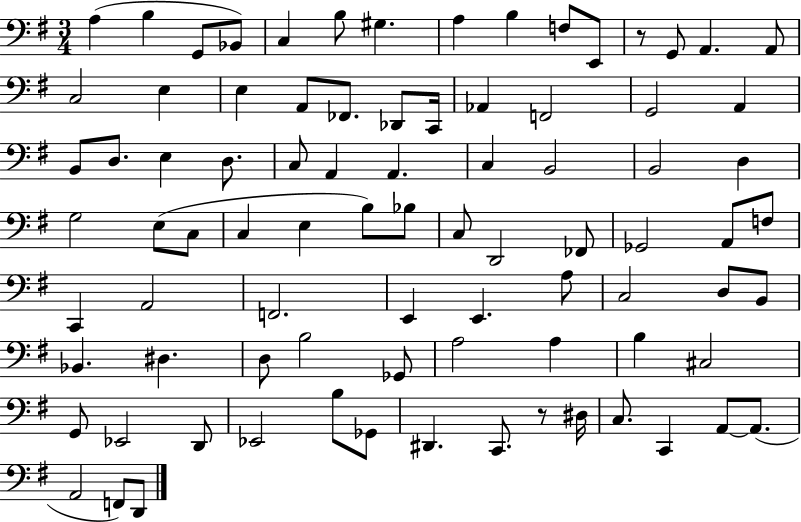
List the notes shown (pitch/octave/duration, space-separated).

A3/q B3/q G2/e Bb2/e C3/q B3/e G#3/q. A3/q B3/q F3/e E2/e R/e G2/e A2/q. A2/e C3/h E3/q E3/q A2/e Fb2/e. Db2/e C2/s Ab2/q F2/h G2/h A2/q B2/e D3/e. E3/q D3/e. C3/e A2/q A2/q. C3/q B2/h B2/h D3/q G3/h E3/e C3/e C3/q E3/q B3/e Bb3/e C3/e D2/h Fb2/e Gb2/h A2/e F3/e C2/q A2/h F2/h. E2/q E2/q. A3/e C3/h D3/e B2/e Bb2/q. D#3/q. D3/e B3/h Gb2/e A3/h A3/q B3/q C#3/h G2/e Eb2/h D2/e Eb2/h B3/e Gb2/e D#2/q. C2/e. R/e D#3/s C3/e. C2/q A2/e A2/e. A2/h F2/e D2/e